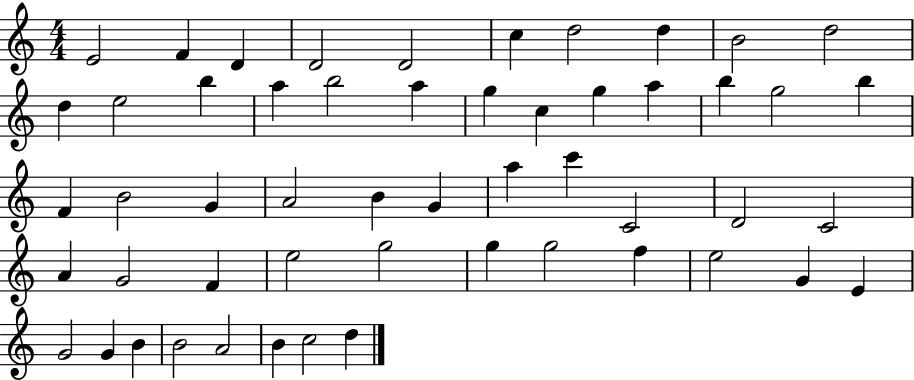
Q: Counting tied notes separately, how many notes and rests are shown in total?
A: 53